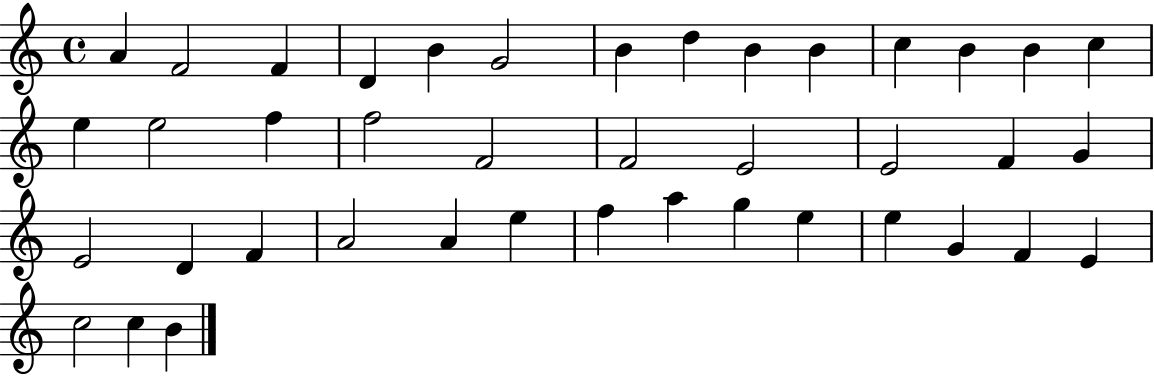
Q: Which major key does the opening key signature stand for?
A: C major